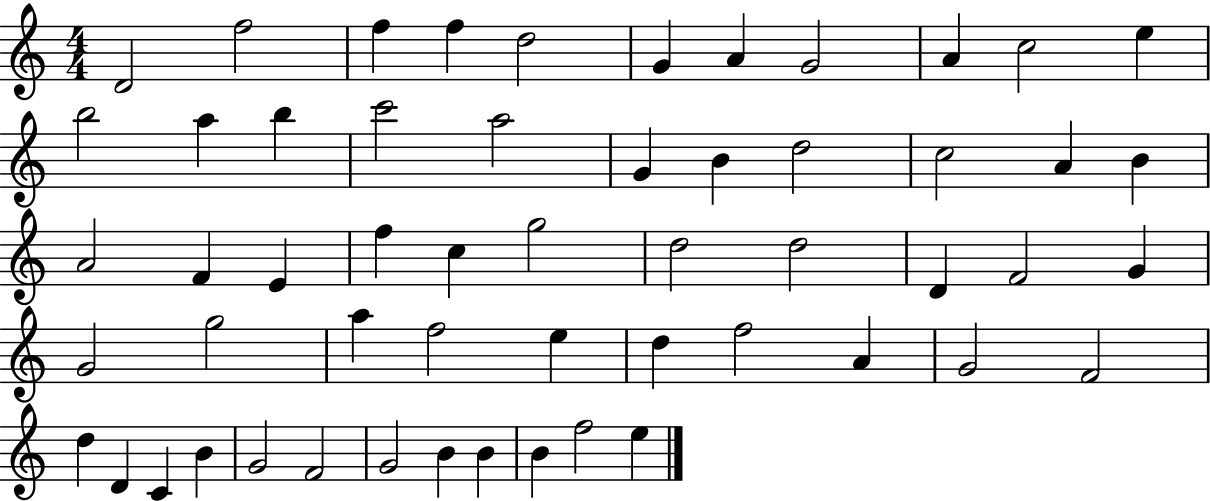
X:1
T:
M:4/4
L:1/8
K:C
D4 f4 | f2 f2 d4 | G2 A2 G4 | A2 c4 e2 |
b4 a2 b2 | c'4 a4 | G2 B2 d4 | c4 A2 B2 |
A4 F2 E2 | f2 c2 g4 | d4 d4 | D2 F4 G2 |
G4 g4 | a2 f4 e2 | d2 f4 A2 | G4 F4 |
d2 D2 C2 B2 | G4 F4 | G4 B2 B2 | B2 f4 e2 |]